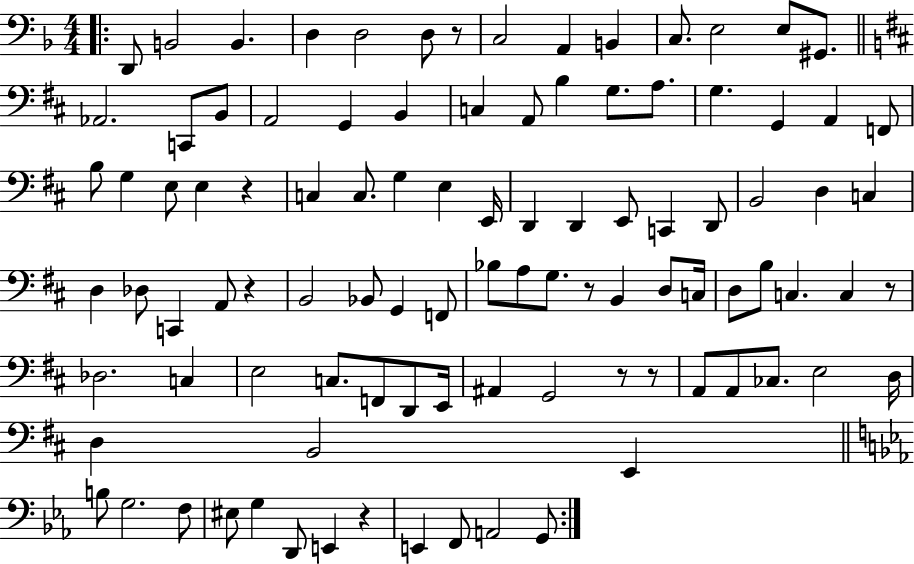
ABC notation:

X:1
T:
M:4/4
L:1/8
K:F clef=bass
|: D,, =B,,4 =B,,3 | D,2 D,4 D, z | C,4 A,,2 =B,,2 | C,3/2 E,4 E, ^G,,3/2 ||
K:D clef=bass
_A,,6 =C,, B,, | A,,4 G,,2 B,,2 | =C,2 A,, B,2 G,3/2 A,3/2 | G,3 G,,2 A,,2 =F,, |
B, G,2 E, E,2 z2 | =C,2 =C,3/2 G,2 E,2 E,,/2 | D,,2 D,,2 E,, =C,,2 D,, | B,,4 D,2 =C,2 |
D,2 _D, =C,,2 A,, z2 | B,,4 _B,, G,,2 =F,, | _B, A, G,3/2 z =B,,2 D, =C,/2 | D, B, =C,3 =C,2 z |
_D,6 =C,2 | E,4 =C,3/2 =F,, D,, E,,/2 | ^A,,2 G,,4 z z | A,, A,, _C,3/2 E,4 D,/2 |
D,2 B,,4 E,,2 ||
K:Eb clef=bass
=B, G,6 F, | ^E, G,2 D,, =E,,2 z2 | =E,,2 F,, =A,,4 G,, :|